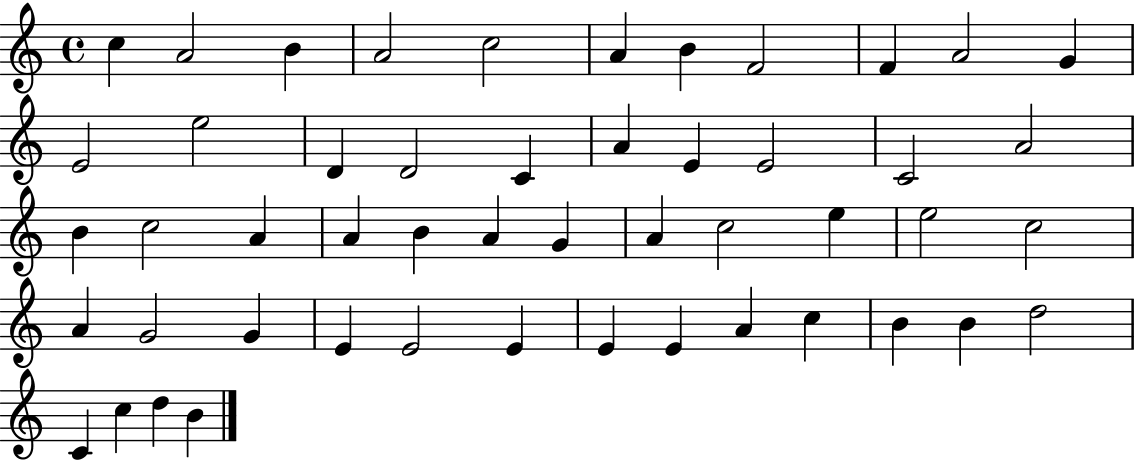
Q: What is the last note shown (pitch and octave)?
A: B4